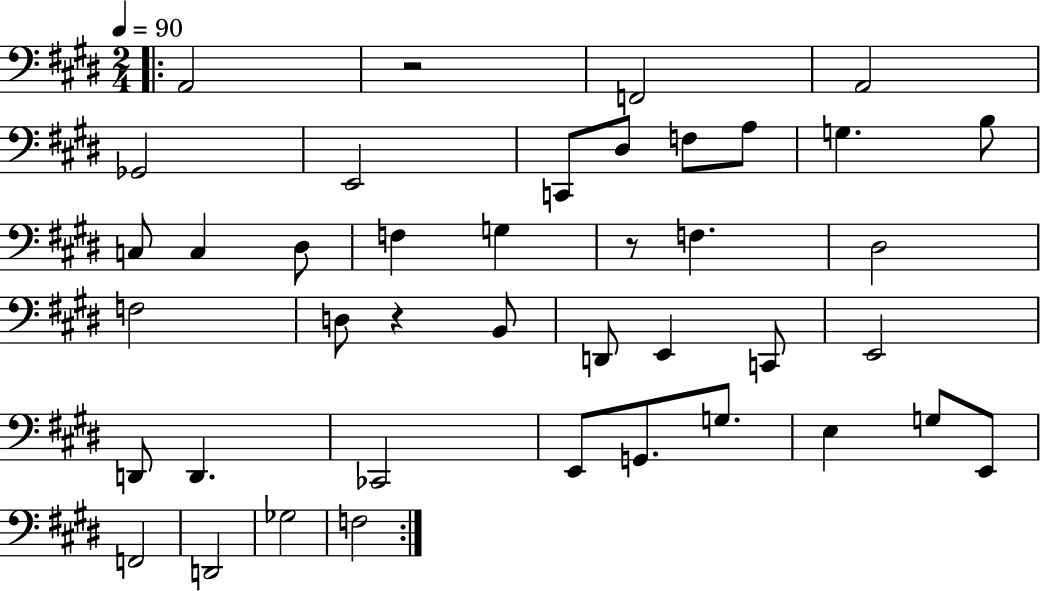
A2/h R/h F2/h A2/h Gb2/h E2/h C2/e D#3/e F3/e A3/e G3/q. B3/e C3/e C3/q D#3/e F3/q G3/q R/e F3/q. D#3/h F3/h D3/e R/q B2/e D2/e E2/q C2/e E2/h D2/e D2/q. Cb2/h E2/e G2/e. G3/e. E3/q G3/e E2/e F2/h D2/h Gb3/h F3/h